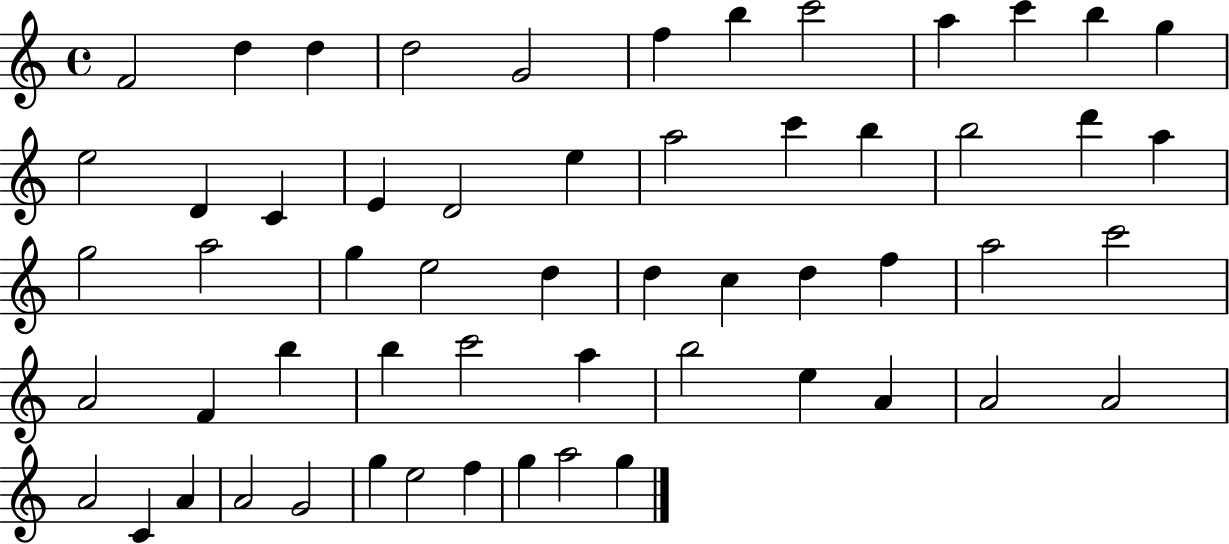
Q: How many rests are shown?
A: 0